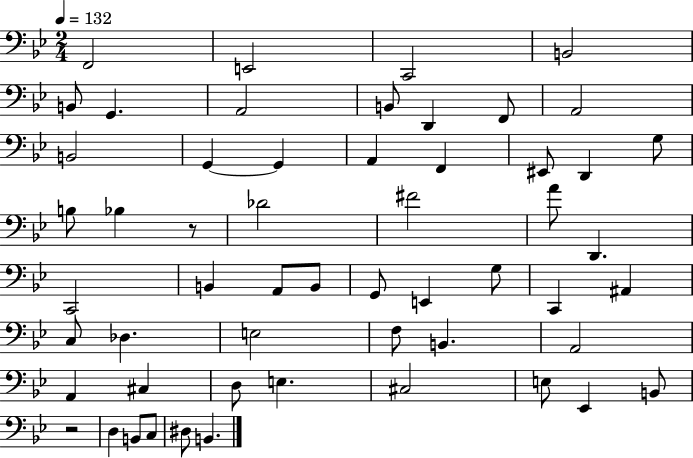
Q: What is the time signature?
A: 2/4